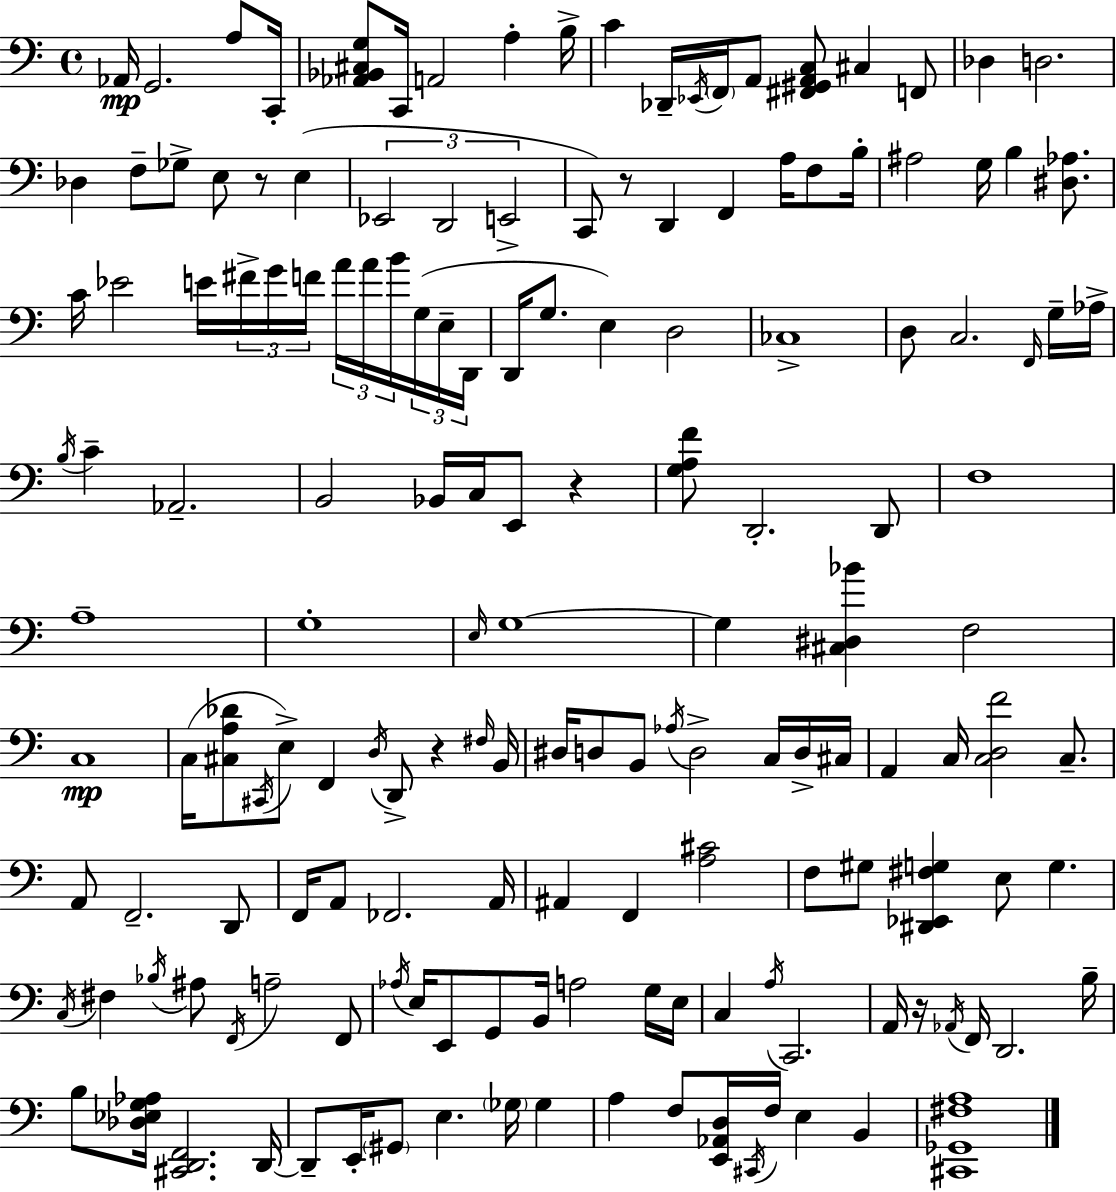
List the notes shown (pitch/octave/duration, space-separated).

Ab2/s G2/h. A3/e C2/s [Ab2,Bb2,C#3,G3]/e C2/s A2/h A3/q B3/s C4/q Db2/s {Eb2/s} F2/s A2/e [F#2,G#2,A2,C3]/e C#3/q F2/e Db3/q D3/h. Db3/q F3/e Gb3/e E3/e R/e E3/q 3(Eb2/h D2/h E2/h) C2/e R/e D2/q F2/q A3/s F3/e B3/s A#3/h G3/s B3/q [D#3,Ab3]/e. C4/s Eb4/h E4/s 3(F#4/s G4/s F4/s) 3(A4/s A4/s B4/s) 3(G3/s E3/s D2/s) D2/s G3/e. E3/q D3/h Cb3/w D3/e C3/h. {F2/s} G3/s Ab3/s {B3/s} C4/q Ab2/h. B2/h Bb2/s C3/s E2/e R/q [G3,A3,F4]/e D2/h. D2/e F3/w A3/w G3/w {E3/s} G3/w G3/q [C#3,D#3,Bb4]/q F3/h C3/w C3/s [C#3,A3,Db4]/e {C#2/s} E3/e F2/q {D3/s} D2/e R/q {F#3/s} B2/s D#3/s D3/e B2/e {Ab3/s} D3/h C3/s D3/s C#3/s A2/q C3/s [C3,D3,F4]/h C3/e. A2/e F2/h. D2/e F2/s A2/e Fb2/h. A2/s A#2/q F2/q [A3,C#4]/h F3/e G#3/e [D#2,Eb2,F#3,G3]/q E3/e G3/q. {C3/s} F#3/q {Bb3/s} A#3/e {F2/s} A3/h F2/e {Ab3/s} E3/s E2/e G2/e B2/s A3/h G3/s E3/s C3/q {A3/s} C2/h. A2/s R/s {Ab2/s} F2/s D2/h. B3/s B3/e [Db3,Eb3,G3,Ab3]/s [C#2,D2,F2]/h. D2/s D2/e E2/s G#2/e E3/q. Gb3/s Gb3/q A3/q F3/e [E2,Ab2,D3]/s {C#2/s} F3/s E3/q B2/q [C#2,Gb2,F#3,A3]/w